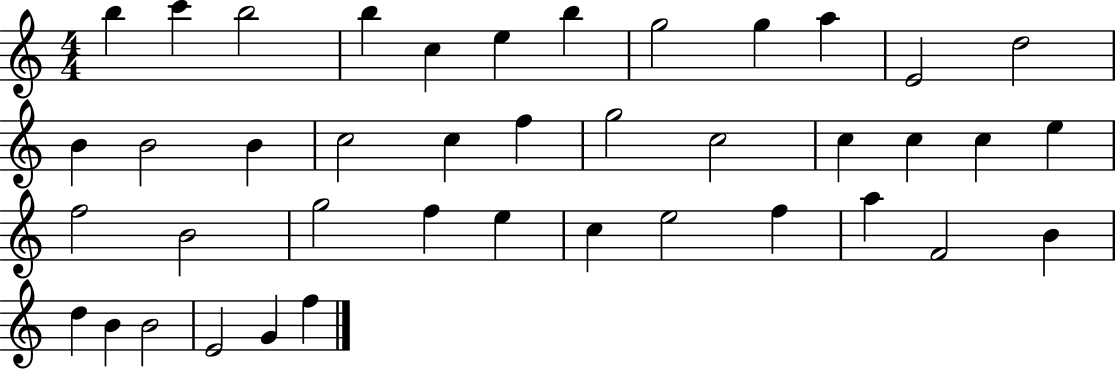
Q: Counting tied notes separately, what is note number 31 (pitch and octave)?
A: E5